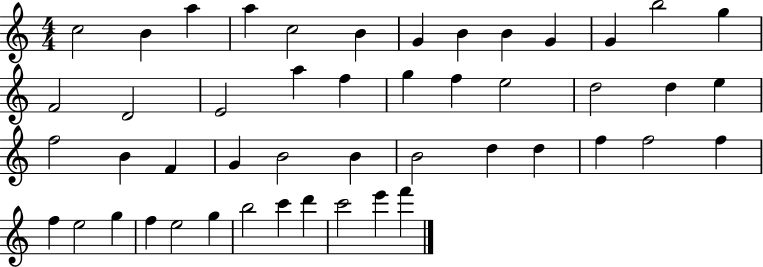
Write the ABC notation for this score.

X:1
T:
M:4/4
L:1/8
K:C
c4 B2 a2 | a2 c4 B2 | G2 B2 B2 G2 | G2 b4 g2 |
F4 D4 | E4 a2 f2 | g2 f2 e4 | d4 d2 e2 |
f4 B2 F2 | G2 B4 B2 | B4 d2 d2 | f2 f4 f2 |
f2 e4 g2 | f2 e4 g2 | b4 c'2 d'2 | c'4 e'2 f'2 |]